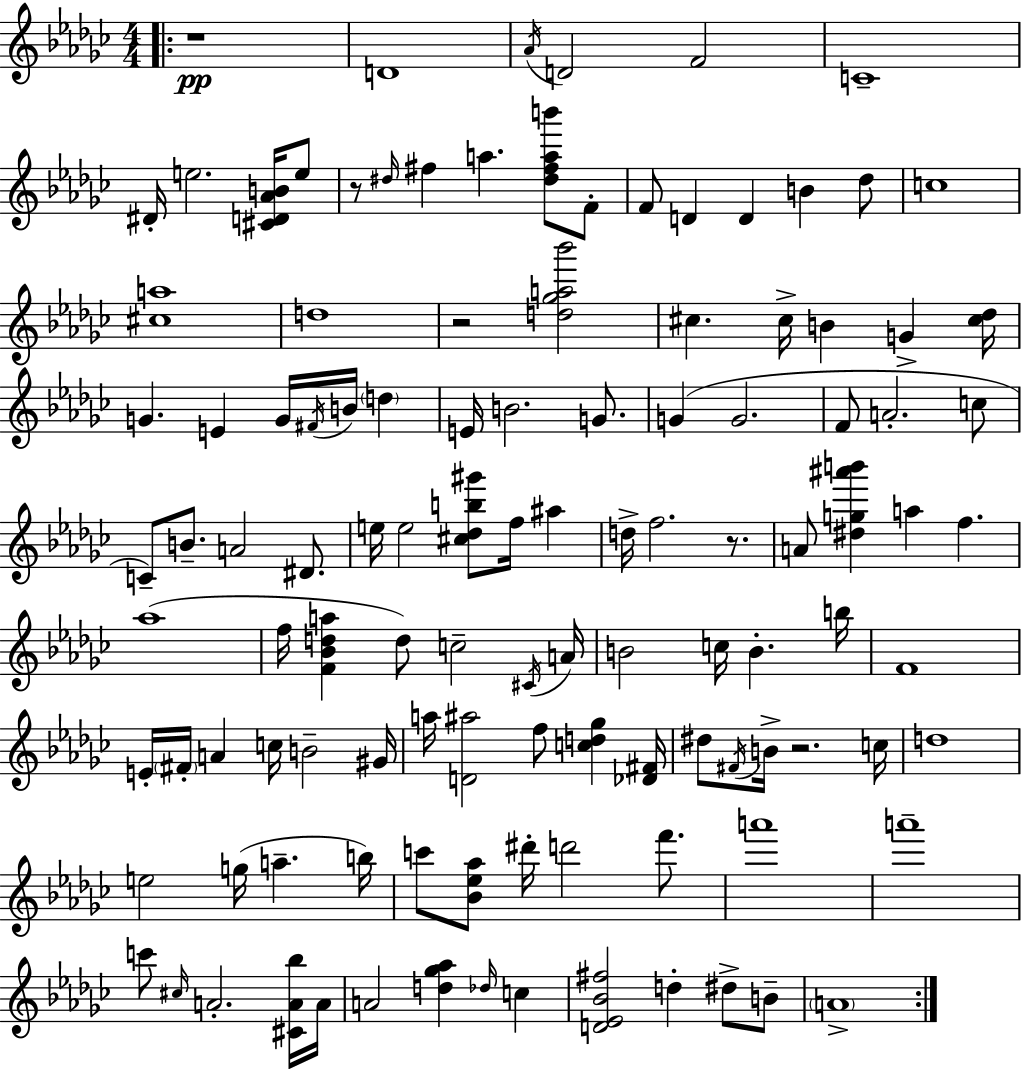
{
  \clef treble
  \numericTimeSignature
  \time 4/4
  \key ees \minor
  \repeat volta 2 { \bar ".|:" r1\pp | d'1 | \acciaccatura { aes'16 } d'2 f'2 | c'1-- | \break dis'16-. e''2. <cis' d' aes' b'>16 e''8 | r8 \grace { dis''16 } fis''4 a''4. <dis'' fis'' a'' b'''>8 f'8-. | f'8 d'4 d'4 b'4 des''8 | c''1 | \break <cis'' a''>1 | d''1 | r2 <d'' ges'' a'' bes'''>2 | cis''4. cis''16-> b'4 g'4-> <cis'' des''>16 | \break g'4. e'4 g'16 \acciaccatura { fis'16 } b'16 \parenthesize d''4 | e'16 b'2. g'8. | g'4( g'2. | f'8 a'2.-. c''8 | \break c'8--) b'8.-- a'2 dis'8. | e''16 e''2 <cis'' des'' b'' gis'''>8 f''16 ais''4 | d''16-> f''2. r8. | a'8 <dis'' g'' ais''' b'''>4 a''4 f''4. | \break aes''1( | f''16 <f' bes' d'' a''>4 d''8) c''2-- \acciaccatura { cis'16 } a'16 | b'2 c''16 b'4.-. b''16 | f'1 | \break e'16-. \parenthesize fis'16-. a'4 c''16 b'2-- gis'16 | a''16 <d' ais''>2 f''8 <c'' d'' ges''>4 <des' fis'>16 | dis''8 \acciaccatura { fis'16 } b'16-> r2. c''16 | d''1 | \break e''2 g''16( a''4.-- b''16) | c'''8 <bes' ees'' aes''>8 dis'''16-. d'''2 f'''8. | a'''1 | a'''1-- | \break c'''8 \grace { cis''16 } a'2.-. <cis' a' bes''>16 a'16 | a'2 <d'' ges'' aes''>4 \grace { des''16 } c''4 | <d' ees' bes' fis''>2 d''4-. dis''8-> b'8-- | \parenthesize a'1-> | \break }
}